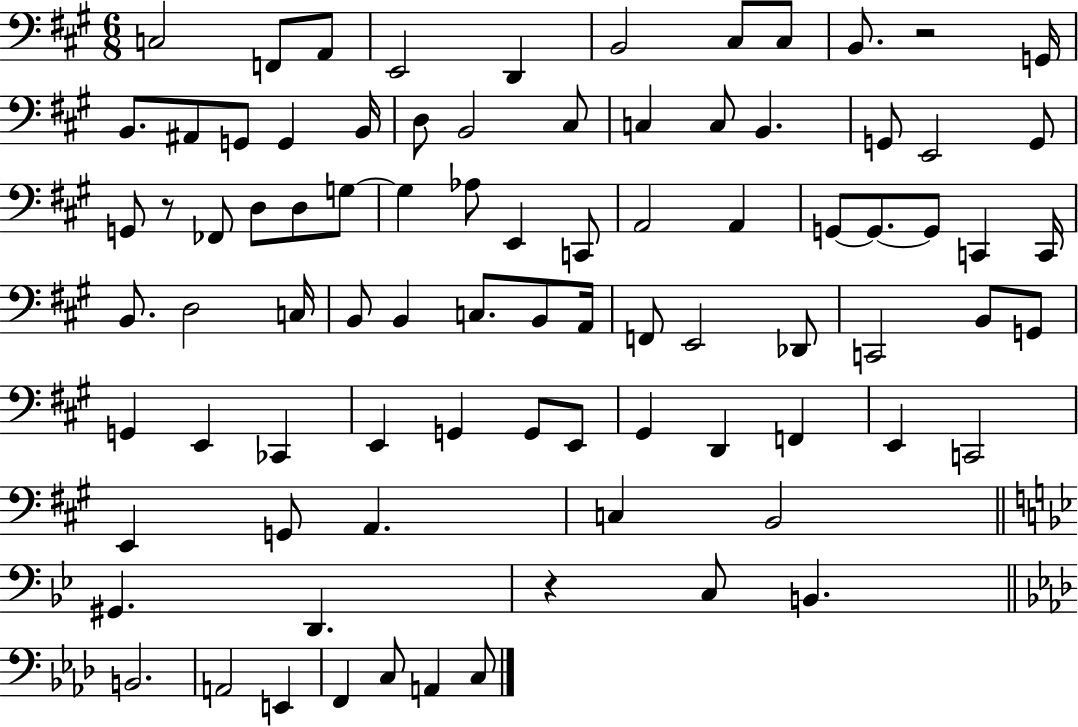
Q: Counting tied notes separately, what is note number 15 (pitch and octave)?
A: B2